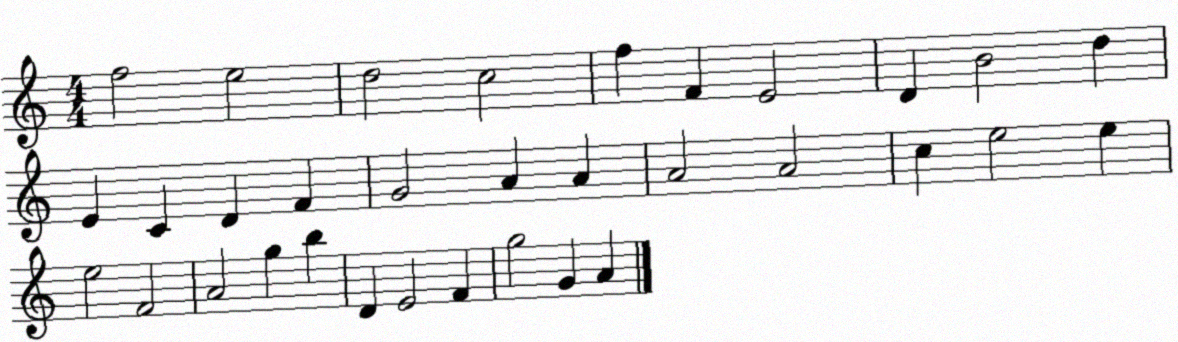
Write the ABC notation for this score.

X:1
T:
M:4/4
L:1/8
K:C
f4 e4 | d4 c4 | f2 F2 E4 | D2 B4 d2 |
E2 C2 D2 F2 | G4 A2 A2 | A4 A4 | c2 e4 e2 |
e4 F4 | A4 g2 b2 | D2 E4 F2 | g4 G2 A2 |]